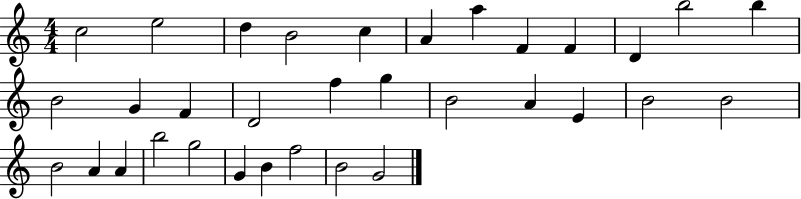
{
  \clef treble
  \numericTimeSignature
  \time 4/4
  \key c \major
  c''2 e''2 | d''4 b'2 c''4 | a'4 a''4 f'4 f'4 | d'4 b''2 b''4 | \break b'2 g'4 f'4 | d'2 f''4 g''4 | b'2 a'4 e'4 | b'2 b'2 | \break b'2 a'4 a'4 | b''2 g''2 | g'4 b'4 f''2 | b'2 g'2 | \break \bar "|."
}